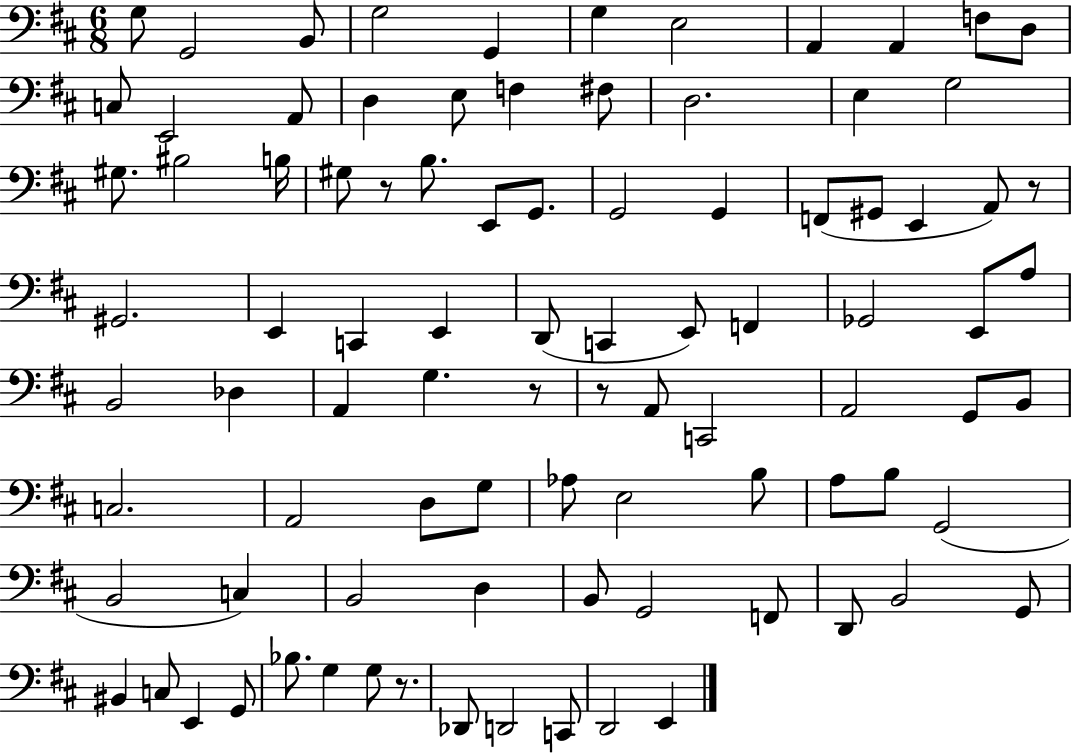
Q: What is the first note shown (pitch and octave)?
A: G3